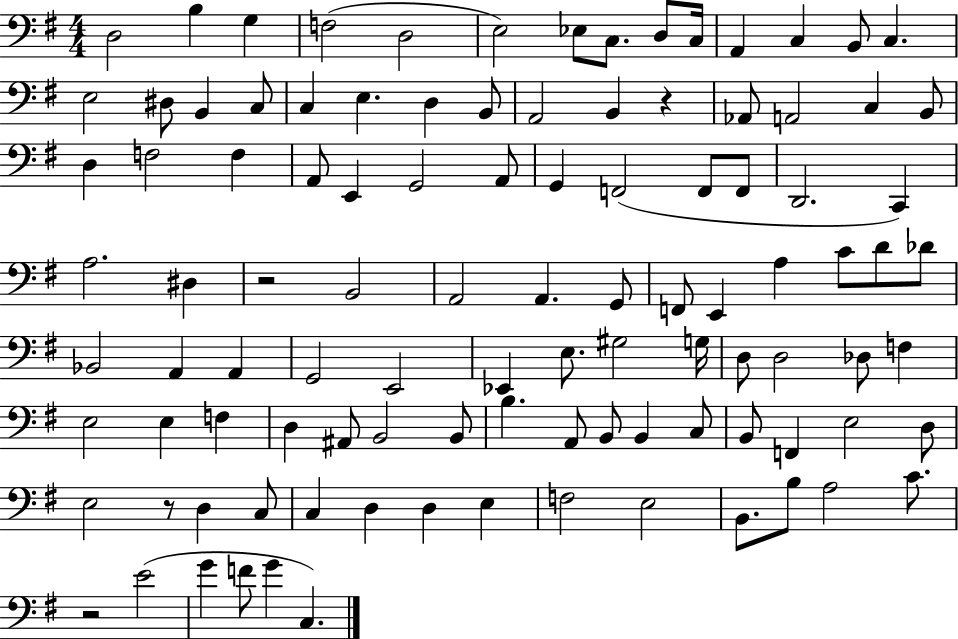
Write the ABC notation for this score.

X:1
T:
M:4/4
L:1/8
K:G clef=bass
D,4 B,2 G,2 | (=F,4 D,4 | E,4) _E, C,3/2 D, C,/2 | A,,2 C,2 B,, C,3 |
E,4 ^D, B,,2 C, | C,2 E,3 D,2 B,, | A,,4 B,,2 z2 | _A,, =A,,4 C,2 B,, |
D,2 =F,4 =F,2 | A,, E,,2 G,,4 A,, | G,,2 (=F,,4 =F,, =F,, | D,,6 C,,2) |
A,6 ^D,2 | z4 B,,4 | A,,4 A,,3 G,, | =F,, E,,2 A,2 C D _D |
_B,,4 A,,2 A,,2 | G,,4 E,,4 | _E,,2 =E,3/2 ^G,4 =G,/2 | D, D,4 _D, =F,2 |
E,4 E,2 =F,2 | D,2 ^A,, B,,4 B,, | B,3 A,, B,, B,,2 C, | B,, =F,,2 E,4 D, |
E,4 z D,2 C, | C,2 D,2 D,2 E,2 | =F,4 E,4 | B,,3/2 B, A,4 C3/2 |
z4 (E4 | G2 =F G2 C,3) |]